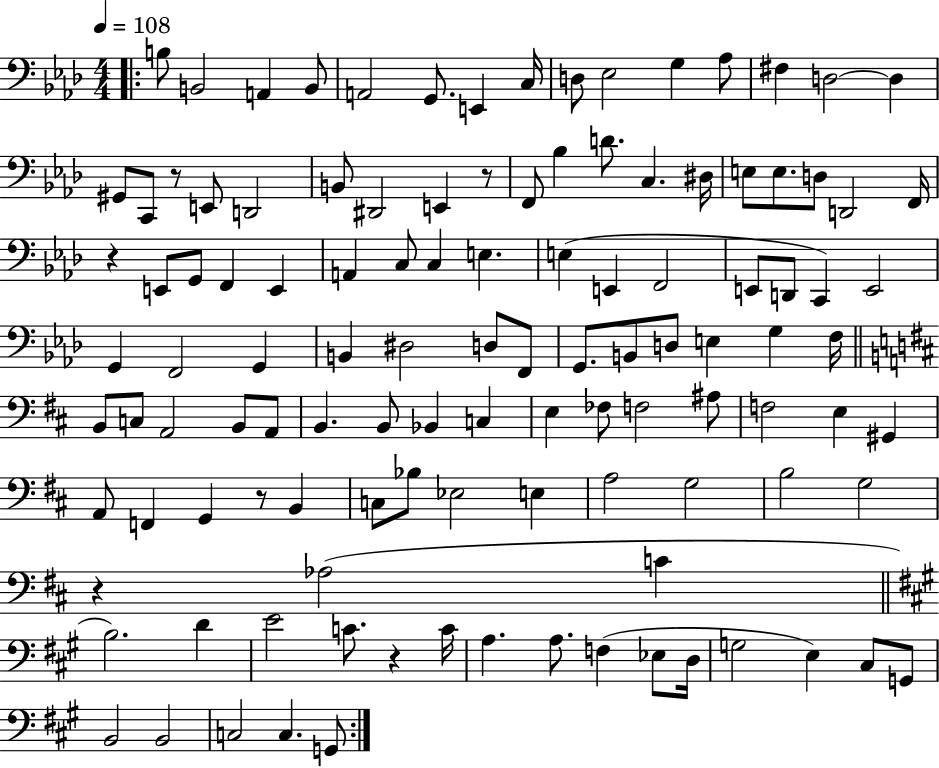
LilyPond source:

{
  \clef bass
  \numericTimeSignature
  \time 4/4
  \key aes \major
  \tempo 4 = 108
  \repeat volta 2 { \bar ".|:" b8 b,2 a,4 b,8 | a,2 g,8. e,4 c16 | d8 ees2 g4 aes8 | fis4 d2~ d4 | \break gis,8 c,8 r8 e,8 d,2 | b,8 dis,2 e,4 r8 | f,8 bes4 d'8. c4. dis16 | e8 e8. d8 d,2 f,16 | \break r4 e,8 g,8 f,4 e,4 | a,4 c8 c4 e4. | e4( e,4 f,2 | e,8 d,8 c,4) e,2 | \break g,4 f,2 g,4 | b,4 dis2 d8 f,8 | g,8. b,8 d8 e4 g4 f16 | \bar "||" \break \key d \major b,8 c8 a,2 b,8 a,8 | b,4. b,8 bes,4 c4 | e4 fes8 f2 ais8 | f2 e4 gis,4 | \break a,8 f,4 g,4 r8 b,4 | c8 bes8 ees2 e4 | a2 g2 | b2 g2 | \break r4 aes2( c'4 | \bar "||" \break \key a \major b2.) d'4 | e'2 c'8. r4 c'16 | a4. a8. f4( ees8 d16 | g2 e4) cis8 g,8 | \break b,2 b,2 | c2 c4. g,8 | }
}